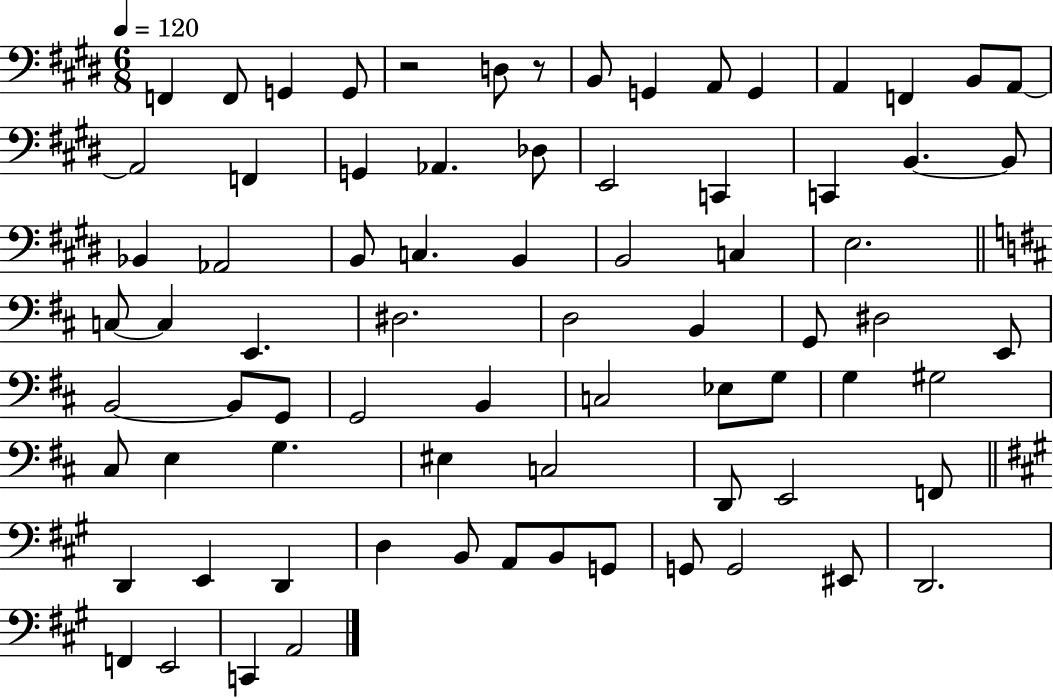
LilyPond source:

{
  \clef bass
  \numericTimeSignature
  \time 6/8
  \key e \major
  \tempo 4 = 120
  f,4 f,8 g,4 g,8 | r2 d8 r8 | b,8 g,4 a,8 g,4 | a,4 f,4 b,8 a,8~ | \break a,2 f,4 | g,4 aes,4. des8 | e,2 c,4 | c,4 b,4.~ b,8 | \break bes,4 aes,2 | b,8 c4. b,4 | b,2 c4 | e2. | \break \bar "||" \break \key b \minor c8~ c4 e,4. | dis2. | d2 b,4 | g,8 dis2 e,8 | \break b,2~ b,8 g,8 | g,2 b,4 | c2 ees8 g8 | g4 gis2 | \break cis8 e4 g4. | eis4 c2 | d,8 e,2 f,8 | \bar "||" \break \key a \major d,4 e,4 d,4 | d4 b,8 a,8 b,8 g,8 | g,8 g,2 eis,8 | d,2. | \break f,4 e,2 | c,4 a,2 | \bar "|."
}